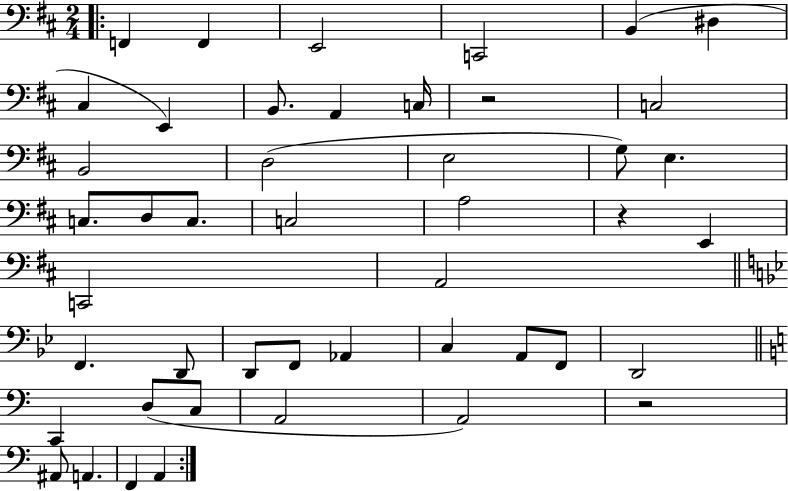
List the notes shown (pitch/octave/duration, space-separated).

F2/q F2/q E2/h C2/h B2/q D#3/q C#3/q E2/q B2/e. A2/q C3/s R/h C3/h B2/h D3/h E3/h G3/e E3/q. C3/e. D3/e C3/e. C3/h A3/h R/q E2/q C2/h A2/h F2/q. D2/e D2/e F2/e Ab2/q C3/q A2/e F2/e D2/h C2/q D3/e C3/e A2/h A2/h R/h A#2/e A2/q. F2/q A2/q